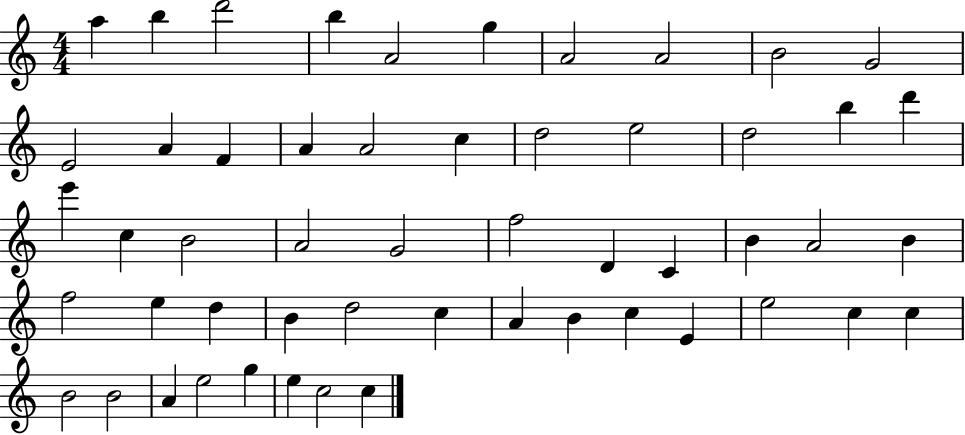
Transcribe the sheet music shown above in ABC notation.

X:1
T:
M:4/4
L:1/8
K:C
a2 b2 d'4 | b2 A4 g2 | A4 A4 | B4 G4 |
E4 A2 F2 | A2 A4 c2 | d4 e4 | d4 b2 d'2 |
e'2 c2 B4 | A4 G4 | f4 D2 C2 | B2 A4 B2 |
f4 e2 d2 | B2 d4 c2 | A2 B2 c2 E2 | e4 c2 c2 |
B4 B4 | A2 e4 g2 | e2 c4 c2 |]